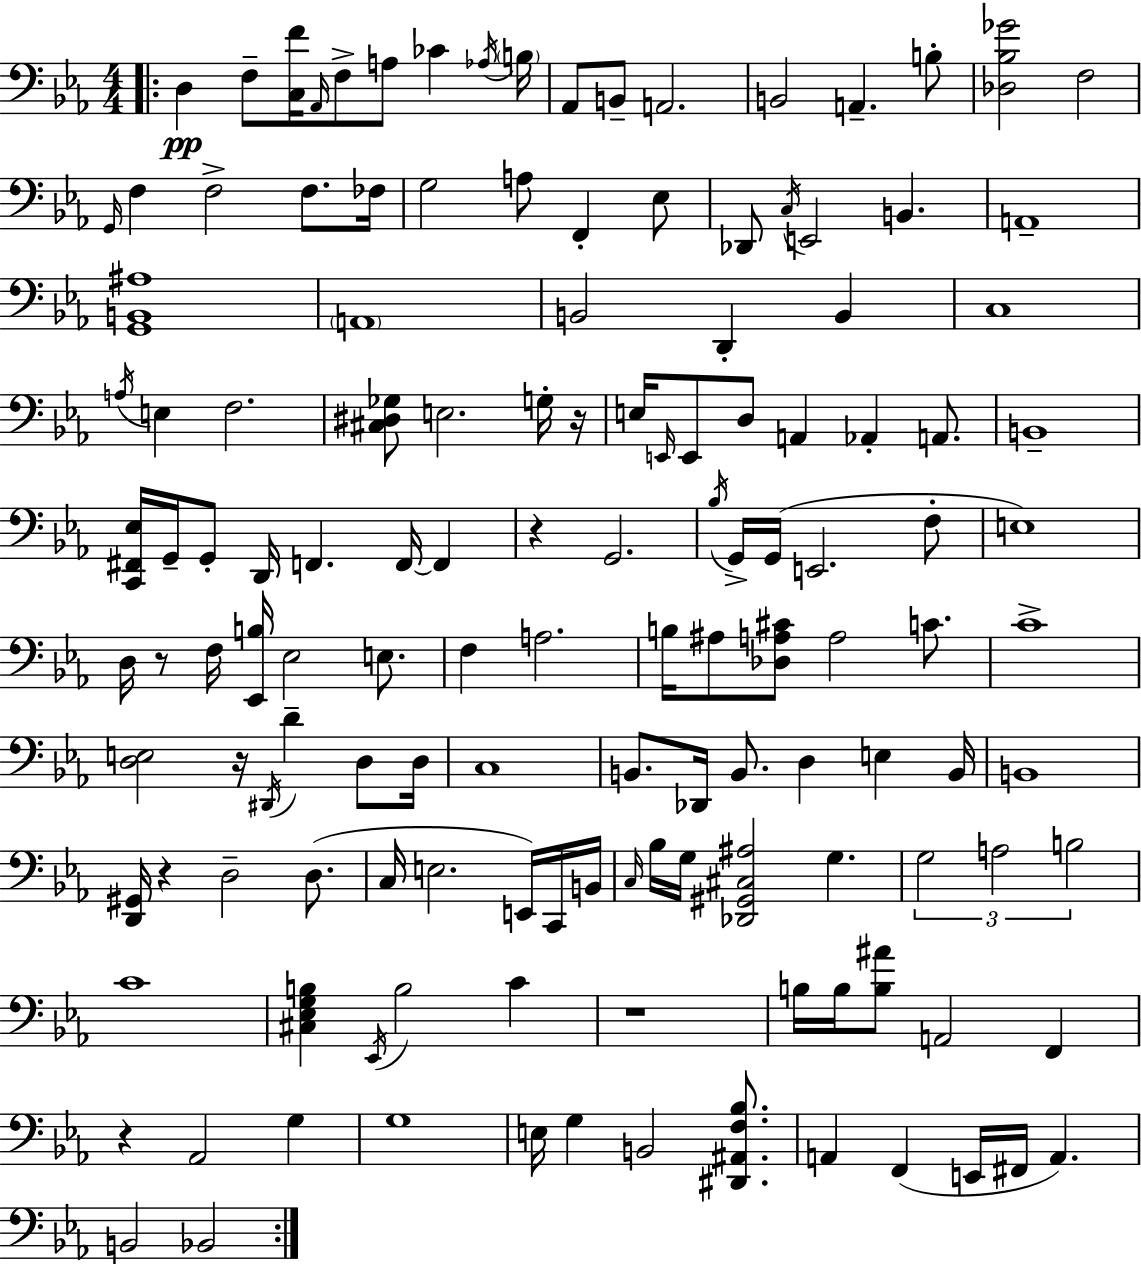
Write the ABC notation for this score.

X:1
T:
M:4/4
L:1/8
K:Cm clef=bass
|: !pp!D,2 !tenuto!F, [C,F]/2 {A,,/2} !accent!F, =A, _C2 {/_A,/2} =B,/2 | A,, !tenuto!=B,, =A,,6 | =B,,4 !tenuto!=A,,3 .=B, | [_D,B,_G]4 F,4 |
{G,,/2} F,2 !accent!F,4 F,3/2 _F,/2 | G,4 =A, .F,,2 E, | _D,, {/C,/2} =E,,4 =B,,3 | !tenuto!=A,,8 |
[G,,=B,,^A,]8 | =A,,8 | =B,,4 .D,,2 =B,,2 | C,8 |
{/=A,/2} =E,2 F,6 | [^C,^D,_G,] =E,6 .=G,/2 z/2 | =E,/2 {=E,,/2} =E,, D, =A,,2 ._A,,2 =A,,3/2 | !tenuto!=B,,8 |
[C,,^F,,E,]/2 !tenuto!G,,/2 .G,, D,,/2 =F,,3 =F,,/2- =F,,2 | z2 G,,6 | {/B,/2} !accent!G,,/2 (G,,/2 =E,,6 .F, | =E,8) |
D,/2 z F,/2 [E,,=B,]/2 E,4 =E,3/2 | F,2 =A,6 | =B,/2 ^A, [_D,=A,^C] =A,4 =C3/2 | !accent!C8 |
[D,=E,]4 z/2 {/^D,,/2} !tenuto!=D2 =D, =D,/2 | C,8 | =B,,3/2 _D,,/2 =B,,3/2 =D,2 =E,2 =B,,/2 | =B,,8 |
[D,,^G,,]/2 z2 !tenuto!D,4 (D,3/2 | C,/2 =E,6 =E,,/2) C,,/2 =B,,/2 | {C,/2} B,/2 G,/2 [_D,,^G,,^C,^A,]4 =G,3 | (3G,4 =A,4 =B,4 |
C8 | [^C,E,G,=B,]2 {/E,,/2} =B,4 =C2 | z8 | =B,/2 =B,/2 [=B,^A] =A,,4 F,,2 |
z2 A,,4 G,2 | G,8 | =E,/2 G,2 =B,,4 [^D,,^A,,F,_B,]3/2 | =A,,2 (F,,2 =E,,/2 ^F,,/2 =A,,3) |
=B,,4 _B,,4 :|